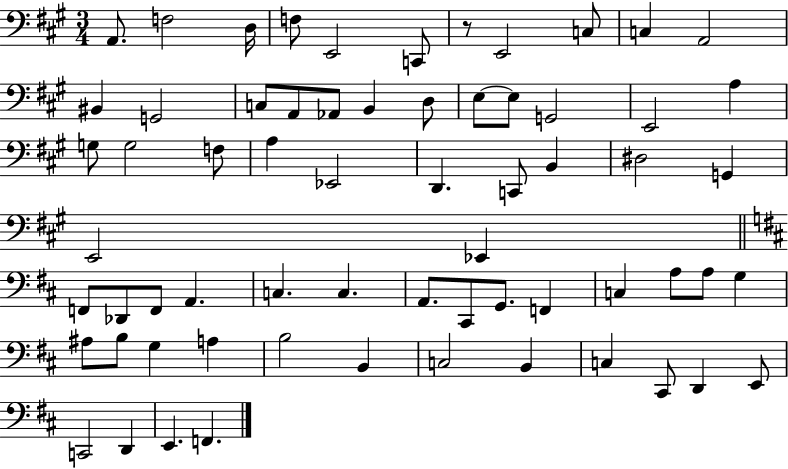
{
  \clef bass
  \numericTimeSignature
  \time 3/4
  \key a \major
  a,8. f2 d16 | f8 e,2 c,8 | r8 e,2 c8 | c4 a,2 | \break bis,4 g,2 | c8 a,8 aes,8 b,4 d8 | e8~ e8 g,2 | e,2 a4 | \break g8 g2 f8 | a4 ees,2 | d,4. c,8 b,4 | dis2 g,4 | \break e,2 ees,4 | \bar "||" \break \key d \major f,8 des,8 f,8 a,4. | c4. c4. | a,8. cis,8 g,8. f,4 | c4 a8 a8 g4 | \break ais8 b8 g4 a4 | b2 b,4 | c2 b,4 | c4 cis,8 d,4 e,8 | \break c,2 d,4 | e,4. f,4. | \bar "|."
}